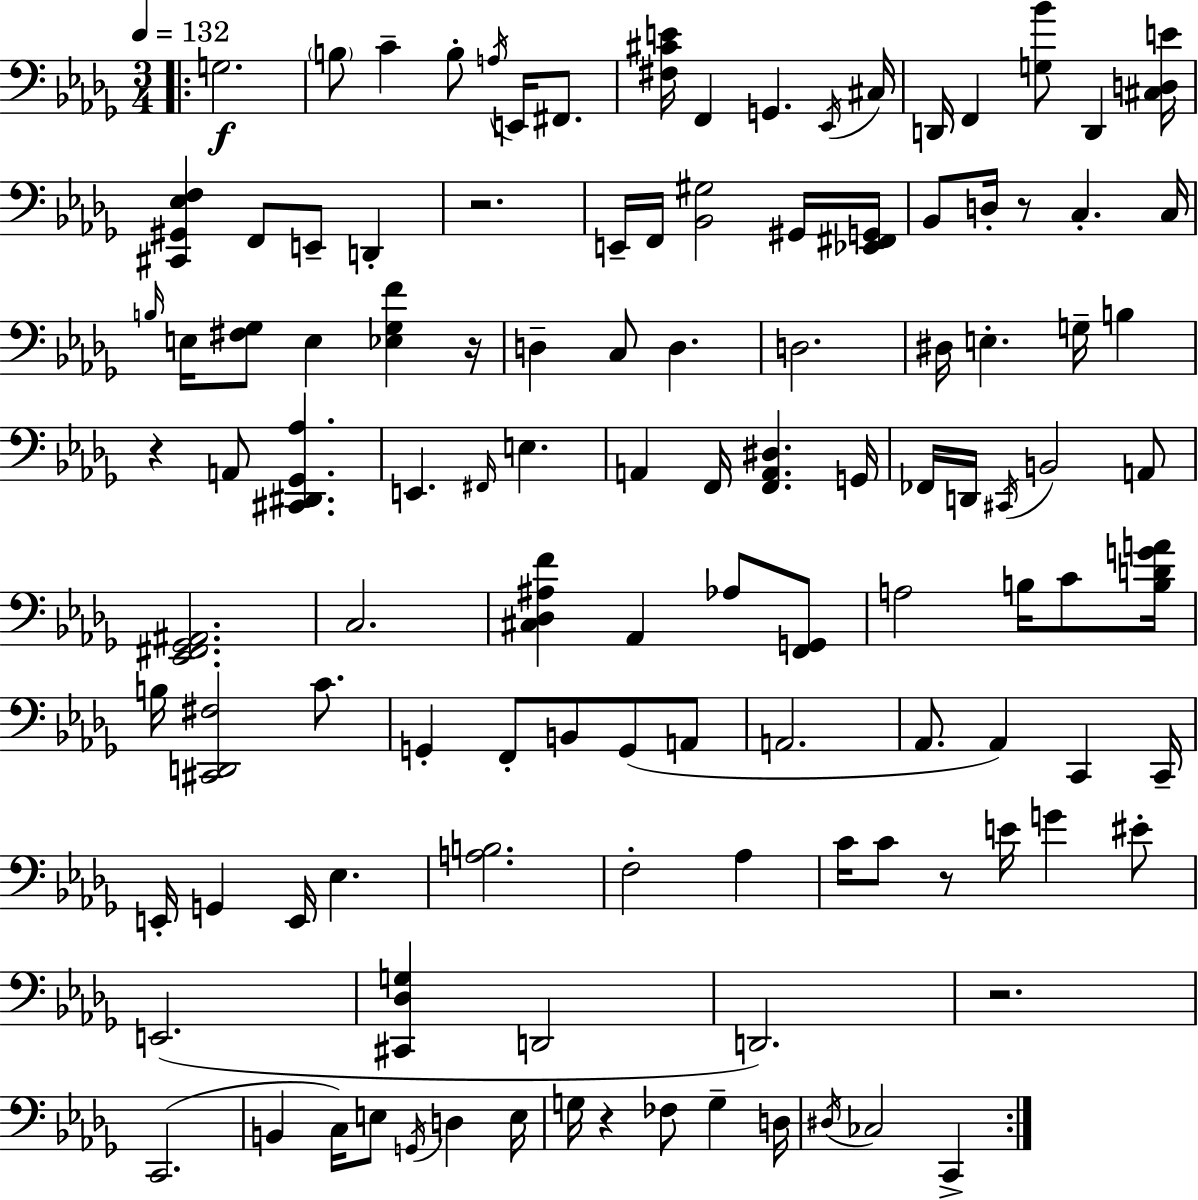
{
  \clef bass
  \numericTimeSignature
  \time 3/4
  \key bes \minor
  \tempo 4 = 132
  \repeat volta 2 { \bar ".|:" g2.\f | \parenthesize b8 c'4-- b8-. \acciaccatura { a16 } e,16 fis,8. | <fis cis' e'>16 f,4 g,4. \acciaccatura { ees,16 } cis16 | d,16 f,4 <g bes'>8 d,4 <cis d e'>16 | \break <cis, gis, ees f>4 f,8 e,8-- d,4-. | r2. | e,16-- f,16 <bes, gis>2 gis,16 <ees, fis, g,>16 | bes,8 d16-. r8 c4.-. c16 | \break \grace { b16 } e16 <fis ges>8 e4 <ees ges f'>4 r16 | d4-- c8 d4. | d2. | dis16 e4.-. g16-- b4 | \break r4 a,8 <cis, dis, ges, aes>4. | e,4. \grace { fis,16 } e4. | a,4 f,16 <f, a, dis>4. g,16 | fes,16 d,16 \acciaccatura { cis,16 } b,2 a,8 | \break <ees, fis, ges, ais,>2. | c2. | <cis des ais f'>4 aes,4 aes8 <f, g,>8 | a2 b16 c'8 <b d' g' a'>16 | \break b16 <cis, d, fis>2 c'8. | g,4-. f,8-. b,8 g,8( a,8 | a,2. | aes,8. aes,4) c,4 c,16-- | \break e,16-. g,4 e,16 ees4. | <a b>2. | f2-. aes4 | c'16 c'8 r8 e'16 g'4 eis'8-. | \break e,2.( | <cis, des g>4 d,2 | d,2.) | r2. | \break c,2.( | b,4 c16) e8 \acciaccatura { g,16 } d4 e16 | g16 r4 fes8 g4-- d16 | \acciaccatura { dis16 } ces2 c,4-> | \break }
}